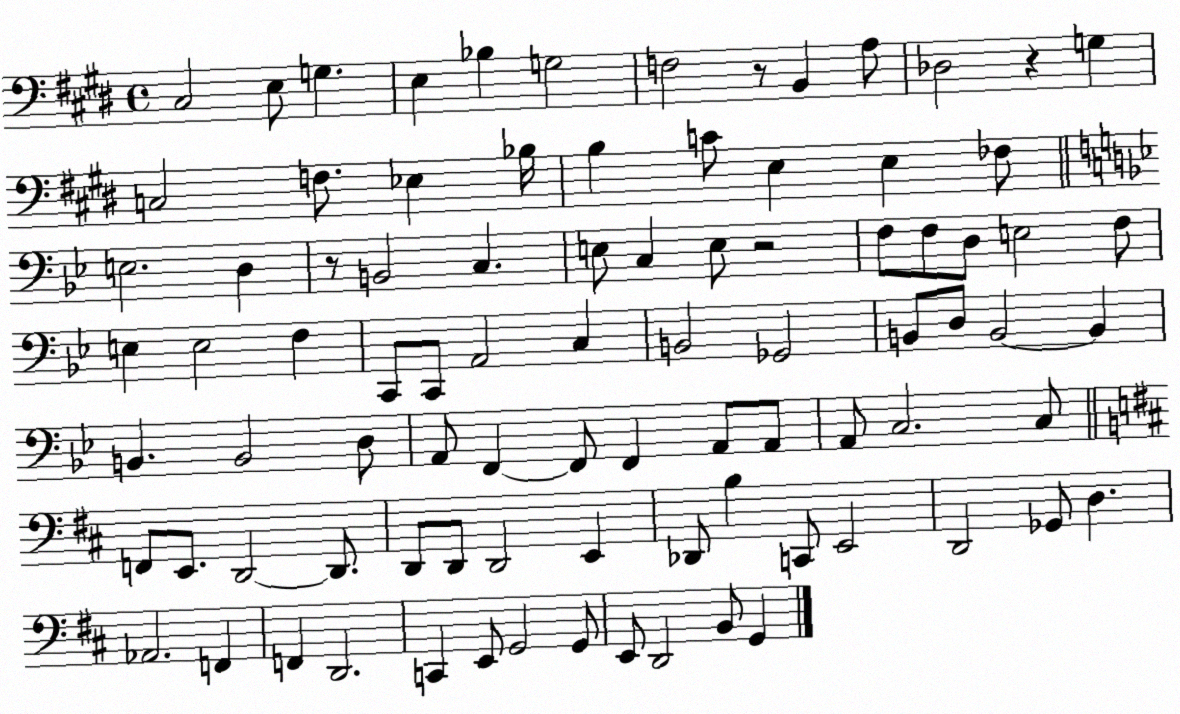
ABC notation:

X:1
T:
M:C
L:1/8
K:E clef=bass
C,4 E, =G,3 | E,2 _B,2 =G,4 | =F,4 z B,,2 A, | _D,4 z2 =G,2 |
=C,4 =F,3/2 _E,2 _B,/2 | B,2 =C E,2 E,2 _F, ||
K:Gm clef=bass
=E,6 D,2 | z =B,,4 C,3 | =E, C,2 =E, z4 | F, F, D, =E,4 F, |
=E,2 =E,4 F,2 | C,, C,, A,,4 C,2 | =B,,4 _G,,4 | =B,, D, =B,,4- =B,,2 |
=B,,3 =B,,4 D, | A,, F,,2- F,, F,,2 A,, A,, | A,, C,6 C, ||
K:D clef=bass
=F,, E,,3/2 D,,4- D,,3/2 | D,, D,, D,,4 E,,2 | _D,, B,2 =C,, E,,4 | D,,4 _G,, D,3 |
_A,,6 =F,,2 | =F,,2 D,,6 | =C,,2 E,, G,,4 G,, | E,, D,,4 B,, G,,2 |]